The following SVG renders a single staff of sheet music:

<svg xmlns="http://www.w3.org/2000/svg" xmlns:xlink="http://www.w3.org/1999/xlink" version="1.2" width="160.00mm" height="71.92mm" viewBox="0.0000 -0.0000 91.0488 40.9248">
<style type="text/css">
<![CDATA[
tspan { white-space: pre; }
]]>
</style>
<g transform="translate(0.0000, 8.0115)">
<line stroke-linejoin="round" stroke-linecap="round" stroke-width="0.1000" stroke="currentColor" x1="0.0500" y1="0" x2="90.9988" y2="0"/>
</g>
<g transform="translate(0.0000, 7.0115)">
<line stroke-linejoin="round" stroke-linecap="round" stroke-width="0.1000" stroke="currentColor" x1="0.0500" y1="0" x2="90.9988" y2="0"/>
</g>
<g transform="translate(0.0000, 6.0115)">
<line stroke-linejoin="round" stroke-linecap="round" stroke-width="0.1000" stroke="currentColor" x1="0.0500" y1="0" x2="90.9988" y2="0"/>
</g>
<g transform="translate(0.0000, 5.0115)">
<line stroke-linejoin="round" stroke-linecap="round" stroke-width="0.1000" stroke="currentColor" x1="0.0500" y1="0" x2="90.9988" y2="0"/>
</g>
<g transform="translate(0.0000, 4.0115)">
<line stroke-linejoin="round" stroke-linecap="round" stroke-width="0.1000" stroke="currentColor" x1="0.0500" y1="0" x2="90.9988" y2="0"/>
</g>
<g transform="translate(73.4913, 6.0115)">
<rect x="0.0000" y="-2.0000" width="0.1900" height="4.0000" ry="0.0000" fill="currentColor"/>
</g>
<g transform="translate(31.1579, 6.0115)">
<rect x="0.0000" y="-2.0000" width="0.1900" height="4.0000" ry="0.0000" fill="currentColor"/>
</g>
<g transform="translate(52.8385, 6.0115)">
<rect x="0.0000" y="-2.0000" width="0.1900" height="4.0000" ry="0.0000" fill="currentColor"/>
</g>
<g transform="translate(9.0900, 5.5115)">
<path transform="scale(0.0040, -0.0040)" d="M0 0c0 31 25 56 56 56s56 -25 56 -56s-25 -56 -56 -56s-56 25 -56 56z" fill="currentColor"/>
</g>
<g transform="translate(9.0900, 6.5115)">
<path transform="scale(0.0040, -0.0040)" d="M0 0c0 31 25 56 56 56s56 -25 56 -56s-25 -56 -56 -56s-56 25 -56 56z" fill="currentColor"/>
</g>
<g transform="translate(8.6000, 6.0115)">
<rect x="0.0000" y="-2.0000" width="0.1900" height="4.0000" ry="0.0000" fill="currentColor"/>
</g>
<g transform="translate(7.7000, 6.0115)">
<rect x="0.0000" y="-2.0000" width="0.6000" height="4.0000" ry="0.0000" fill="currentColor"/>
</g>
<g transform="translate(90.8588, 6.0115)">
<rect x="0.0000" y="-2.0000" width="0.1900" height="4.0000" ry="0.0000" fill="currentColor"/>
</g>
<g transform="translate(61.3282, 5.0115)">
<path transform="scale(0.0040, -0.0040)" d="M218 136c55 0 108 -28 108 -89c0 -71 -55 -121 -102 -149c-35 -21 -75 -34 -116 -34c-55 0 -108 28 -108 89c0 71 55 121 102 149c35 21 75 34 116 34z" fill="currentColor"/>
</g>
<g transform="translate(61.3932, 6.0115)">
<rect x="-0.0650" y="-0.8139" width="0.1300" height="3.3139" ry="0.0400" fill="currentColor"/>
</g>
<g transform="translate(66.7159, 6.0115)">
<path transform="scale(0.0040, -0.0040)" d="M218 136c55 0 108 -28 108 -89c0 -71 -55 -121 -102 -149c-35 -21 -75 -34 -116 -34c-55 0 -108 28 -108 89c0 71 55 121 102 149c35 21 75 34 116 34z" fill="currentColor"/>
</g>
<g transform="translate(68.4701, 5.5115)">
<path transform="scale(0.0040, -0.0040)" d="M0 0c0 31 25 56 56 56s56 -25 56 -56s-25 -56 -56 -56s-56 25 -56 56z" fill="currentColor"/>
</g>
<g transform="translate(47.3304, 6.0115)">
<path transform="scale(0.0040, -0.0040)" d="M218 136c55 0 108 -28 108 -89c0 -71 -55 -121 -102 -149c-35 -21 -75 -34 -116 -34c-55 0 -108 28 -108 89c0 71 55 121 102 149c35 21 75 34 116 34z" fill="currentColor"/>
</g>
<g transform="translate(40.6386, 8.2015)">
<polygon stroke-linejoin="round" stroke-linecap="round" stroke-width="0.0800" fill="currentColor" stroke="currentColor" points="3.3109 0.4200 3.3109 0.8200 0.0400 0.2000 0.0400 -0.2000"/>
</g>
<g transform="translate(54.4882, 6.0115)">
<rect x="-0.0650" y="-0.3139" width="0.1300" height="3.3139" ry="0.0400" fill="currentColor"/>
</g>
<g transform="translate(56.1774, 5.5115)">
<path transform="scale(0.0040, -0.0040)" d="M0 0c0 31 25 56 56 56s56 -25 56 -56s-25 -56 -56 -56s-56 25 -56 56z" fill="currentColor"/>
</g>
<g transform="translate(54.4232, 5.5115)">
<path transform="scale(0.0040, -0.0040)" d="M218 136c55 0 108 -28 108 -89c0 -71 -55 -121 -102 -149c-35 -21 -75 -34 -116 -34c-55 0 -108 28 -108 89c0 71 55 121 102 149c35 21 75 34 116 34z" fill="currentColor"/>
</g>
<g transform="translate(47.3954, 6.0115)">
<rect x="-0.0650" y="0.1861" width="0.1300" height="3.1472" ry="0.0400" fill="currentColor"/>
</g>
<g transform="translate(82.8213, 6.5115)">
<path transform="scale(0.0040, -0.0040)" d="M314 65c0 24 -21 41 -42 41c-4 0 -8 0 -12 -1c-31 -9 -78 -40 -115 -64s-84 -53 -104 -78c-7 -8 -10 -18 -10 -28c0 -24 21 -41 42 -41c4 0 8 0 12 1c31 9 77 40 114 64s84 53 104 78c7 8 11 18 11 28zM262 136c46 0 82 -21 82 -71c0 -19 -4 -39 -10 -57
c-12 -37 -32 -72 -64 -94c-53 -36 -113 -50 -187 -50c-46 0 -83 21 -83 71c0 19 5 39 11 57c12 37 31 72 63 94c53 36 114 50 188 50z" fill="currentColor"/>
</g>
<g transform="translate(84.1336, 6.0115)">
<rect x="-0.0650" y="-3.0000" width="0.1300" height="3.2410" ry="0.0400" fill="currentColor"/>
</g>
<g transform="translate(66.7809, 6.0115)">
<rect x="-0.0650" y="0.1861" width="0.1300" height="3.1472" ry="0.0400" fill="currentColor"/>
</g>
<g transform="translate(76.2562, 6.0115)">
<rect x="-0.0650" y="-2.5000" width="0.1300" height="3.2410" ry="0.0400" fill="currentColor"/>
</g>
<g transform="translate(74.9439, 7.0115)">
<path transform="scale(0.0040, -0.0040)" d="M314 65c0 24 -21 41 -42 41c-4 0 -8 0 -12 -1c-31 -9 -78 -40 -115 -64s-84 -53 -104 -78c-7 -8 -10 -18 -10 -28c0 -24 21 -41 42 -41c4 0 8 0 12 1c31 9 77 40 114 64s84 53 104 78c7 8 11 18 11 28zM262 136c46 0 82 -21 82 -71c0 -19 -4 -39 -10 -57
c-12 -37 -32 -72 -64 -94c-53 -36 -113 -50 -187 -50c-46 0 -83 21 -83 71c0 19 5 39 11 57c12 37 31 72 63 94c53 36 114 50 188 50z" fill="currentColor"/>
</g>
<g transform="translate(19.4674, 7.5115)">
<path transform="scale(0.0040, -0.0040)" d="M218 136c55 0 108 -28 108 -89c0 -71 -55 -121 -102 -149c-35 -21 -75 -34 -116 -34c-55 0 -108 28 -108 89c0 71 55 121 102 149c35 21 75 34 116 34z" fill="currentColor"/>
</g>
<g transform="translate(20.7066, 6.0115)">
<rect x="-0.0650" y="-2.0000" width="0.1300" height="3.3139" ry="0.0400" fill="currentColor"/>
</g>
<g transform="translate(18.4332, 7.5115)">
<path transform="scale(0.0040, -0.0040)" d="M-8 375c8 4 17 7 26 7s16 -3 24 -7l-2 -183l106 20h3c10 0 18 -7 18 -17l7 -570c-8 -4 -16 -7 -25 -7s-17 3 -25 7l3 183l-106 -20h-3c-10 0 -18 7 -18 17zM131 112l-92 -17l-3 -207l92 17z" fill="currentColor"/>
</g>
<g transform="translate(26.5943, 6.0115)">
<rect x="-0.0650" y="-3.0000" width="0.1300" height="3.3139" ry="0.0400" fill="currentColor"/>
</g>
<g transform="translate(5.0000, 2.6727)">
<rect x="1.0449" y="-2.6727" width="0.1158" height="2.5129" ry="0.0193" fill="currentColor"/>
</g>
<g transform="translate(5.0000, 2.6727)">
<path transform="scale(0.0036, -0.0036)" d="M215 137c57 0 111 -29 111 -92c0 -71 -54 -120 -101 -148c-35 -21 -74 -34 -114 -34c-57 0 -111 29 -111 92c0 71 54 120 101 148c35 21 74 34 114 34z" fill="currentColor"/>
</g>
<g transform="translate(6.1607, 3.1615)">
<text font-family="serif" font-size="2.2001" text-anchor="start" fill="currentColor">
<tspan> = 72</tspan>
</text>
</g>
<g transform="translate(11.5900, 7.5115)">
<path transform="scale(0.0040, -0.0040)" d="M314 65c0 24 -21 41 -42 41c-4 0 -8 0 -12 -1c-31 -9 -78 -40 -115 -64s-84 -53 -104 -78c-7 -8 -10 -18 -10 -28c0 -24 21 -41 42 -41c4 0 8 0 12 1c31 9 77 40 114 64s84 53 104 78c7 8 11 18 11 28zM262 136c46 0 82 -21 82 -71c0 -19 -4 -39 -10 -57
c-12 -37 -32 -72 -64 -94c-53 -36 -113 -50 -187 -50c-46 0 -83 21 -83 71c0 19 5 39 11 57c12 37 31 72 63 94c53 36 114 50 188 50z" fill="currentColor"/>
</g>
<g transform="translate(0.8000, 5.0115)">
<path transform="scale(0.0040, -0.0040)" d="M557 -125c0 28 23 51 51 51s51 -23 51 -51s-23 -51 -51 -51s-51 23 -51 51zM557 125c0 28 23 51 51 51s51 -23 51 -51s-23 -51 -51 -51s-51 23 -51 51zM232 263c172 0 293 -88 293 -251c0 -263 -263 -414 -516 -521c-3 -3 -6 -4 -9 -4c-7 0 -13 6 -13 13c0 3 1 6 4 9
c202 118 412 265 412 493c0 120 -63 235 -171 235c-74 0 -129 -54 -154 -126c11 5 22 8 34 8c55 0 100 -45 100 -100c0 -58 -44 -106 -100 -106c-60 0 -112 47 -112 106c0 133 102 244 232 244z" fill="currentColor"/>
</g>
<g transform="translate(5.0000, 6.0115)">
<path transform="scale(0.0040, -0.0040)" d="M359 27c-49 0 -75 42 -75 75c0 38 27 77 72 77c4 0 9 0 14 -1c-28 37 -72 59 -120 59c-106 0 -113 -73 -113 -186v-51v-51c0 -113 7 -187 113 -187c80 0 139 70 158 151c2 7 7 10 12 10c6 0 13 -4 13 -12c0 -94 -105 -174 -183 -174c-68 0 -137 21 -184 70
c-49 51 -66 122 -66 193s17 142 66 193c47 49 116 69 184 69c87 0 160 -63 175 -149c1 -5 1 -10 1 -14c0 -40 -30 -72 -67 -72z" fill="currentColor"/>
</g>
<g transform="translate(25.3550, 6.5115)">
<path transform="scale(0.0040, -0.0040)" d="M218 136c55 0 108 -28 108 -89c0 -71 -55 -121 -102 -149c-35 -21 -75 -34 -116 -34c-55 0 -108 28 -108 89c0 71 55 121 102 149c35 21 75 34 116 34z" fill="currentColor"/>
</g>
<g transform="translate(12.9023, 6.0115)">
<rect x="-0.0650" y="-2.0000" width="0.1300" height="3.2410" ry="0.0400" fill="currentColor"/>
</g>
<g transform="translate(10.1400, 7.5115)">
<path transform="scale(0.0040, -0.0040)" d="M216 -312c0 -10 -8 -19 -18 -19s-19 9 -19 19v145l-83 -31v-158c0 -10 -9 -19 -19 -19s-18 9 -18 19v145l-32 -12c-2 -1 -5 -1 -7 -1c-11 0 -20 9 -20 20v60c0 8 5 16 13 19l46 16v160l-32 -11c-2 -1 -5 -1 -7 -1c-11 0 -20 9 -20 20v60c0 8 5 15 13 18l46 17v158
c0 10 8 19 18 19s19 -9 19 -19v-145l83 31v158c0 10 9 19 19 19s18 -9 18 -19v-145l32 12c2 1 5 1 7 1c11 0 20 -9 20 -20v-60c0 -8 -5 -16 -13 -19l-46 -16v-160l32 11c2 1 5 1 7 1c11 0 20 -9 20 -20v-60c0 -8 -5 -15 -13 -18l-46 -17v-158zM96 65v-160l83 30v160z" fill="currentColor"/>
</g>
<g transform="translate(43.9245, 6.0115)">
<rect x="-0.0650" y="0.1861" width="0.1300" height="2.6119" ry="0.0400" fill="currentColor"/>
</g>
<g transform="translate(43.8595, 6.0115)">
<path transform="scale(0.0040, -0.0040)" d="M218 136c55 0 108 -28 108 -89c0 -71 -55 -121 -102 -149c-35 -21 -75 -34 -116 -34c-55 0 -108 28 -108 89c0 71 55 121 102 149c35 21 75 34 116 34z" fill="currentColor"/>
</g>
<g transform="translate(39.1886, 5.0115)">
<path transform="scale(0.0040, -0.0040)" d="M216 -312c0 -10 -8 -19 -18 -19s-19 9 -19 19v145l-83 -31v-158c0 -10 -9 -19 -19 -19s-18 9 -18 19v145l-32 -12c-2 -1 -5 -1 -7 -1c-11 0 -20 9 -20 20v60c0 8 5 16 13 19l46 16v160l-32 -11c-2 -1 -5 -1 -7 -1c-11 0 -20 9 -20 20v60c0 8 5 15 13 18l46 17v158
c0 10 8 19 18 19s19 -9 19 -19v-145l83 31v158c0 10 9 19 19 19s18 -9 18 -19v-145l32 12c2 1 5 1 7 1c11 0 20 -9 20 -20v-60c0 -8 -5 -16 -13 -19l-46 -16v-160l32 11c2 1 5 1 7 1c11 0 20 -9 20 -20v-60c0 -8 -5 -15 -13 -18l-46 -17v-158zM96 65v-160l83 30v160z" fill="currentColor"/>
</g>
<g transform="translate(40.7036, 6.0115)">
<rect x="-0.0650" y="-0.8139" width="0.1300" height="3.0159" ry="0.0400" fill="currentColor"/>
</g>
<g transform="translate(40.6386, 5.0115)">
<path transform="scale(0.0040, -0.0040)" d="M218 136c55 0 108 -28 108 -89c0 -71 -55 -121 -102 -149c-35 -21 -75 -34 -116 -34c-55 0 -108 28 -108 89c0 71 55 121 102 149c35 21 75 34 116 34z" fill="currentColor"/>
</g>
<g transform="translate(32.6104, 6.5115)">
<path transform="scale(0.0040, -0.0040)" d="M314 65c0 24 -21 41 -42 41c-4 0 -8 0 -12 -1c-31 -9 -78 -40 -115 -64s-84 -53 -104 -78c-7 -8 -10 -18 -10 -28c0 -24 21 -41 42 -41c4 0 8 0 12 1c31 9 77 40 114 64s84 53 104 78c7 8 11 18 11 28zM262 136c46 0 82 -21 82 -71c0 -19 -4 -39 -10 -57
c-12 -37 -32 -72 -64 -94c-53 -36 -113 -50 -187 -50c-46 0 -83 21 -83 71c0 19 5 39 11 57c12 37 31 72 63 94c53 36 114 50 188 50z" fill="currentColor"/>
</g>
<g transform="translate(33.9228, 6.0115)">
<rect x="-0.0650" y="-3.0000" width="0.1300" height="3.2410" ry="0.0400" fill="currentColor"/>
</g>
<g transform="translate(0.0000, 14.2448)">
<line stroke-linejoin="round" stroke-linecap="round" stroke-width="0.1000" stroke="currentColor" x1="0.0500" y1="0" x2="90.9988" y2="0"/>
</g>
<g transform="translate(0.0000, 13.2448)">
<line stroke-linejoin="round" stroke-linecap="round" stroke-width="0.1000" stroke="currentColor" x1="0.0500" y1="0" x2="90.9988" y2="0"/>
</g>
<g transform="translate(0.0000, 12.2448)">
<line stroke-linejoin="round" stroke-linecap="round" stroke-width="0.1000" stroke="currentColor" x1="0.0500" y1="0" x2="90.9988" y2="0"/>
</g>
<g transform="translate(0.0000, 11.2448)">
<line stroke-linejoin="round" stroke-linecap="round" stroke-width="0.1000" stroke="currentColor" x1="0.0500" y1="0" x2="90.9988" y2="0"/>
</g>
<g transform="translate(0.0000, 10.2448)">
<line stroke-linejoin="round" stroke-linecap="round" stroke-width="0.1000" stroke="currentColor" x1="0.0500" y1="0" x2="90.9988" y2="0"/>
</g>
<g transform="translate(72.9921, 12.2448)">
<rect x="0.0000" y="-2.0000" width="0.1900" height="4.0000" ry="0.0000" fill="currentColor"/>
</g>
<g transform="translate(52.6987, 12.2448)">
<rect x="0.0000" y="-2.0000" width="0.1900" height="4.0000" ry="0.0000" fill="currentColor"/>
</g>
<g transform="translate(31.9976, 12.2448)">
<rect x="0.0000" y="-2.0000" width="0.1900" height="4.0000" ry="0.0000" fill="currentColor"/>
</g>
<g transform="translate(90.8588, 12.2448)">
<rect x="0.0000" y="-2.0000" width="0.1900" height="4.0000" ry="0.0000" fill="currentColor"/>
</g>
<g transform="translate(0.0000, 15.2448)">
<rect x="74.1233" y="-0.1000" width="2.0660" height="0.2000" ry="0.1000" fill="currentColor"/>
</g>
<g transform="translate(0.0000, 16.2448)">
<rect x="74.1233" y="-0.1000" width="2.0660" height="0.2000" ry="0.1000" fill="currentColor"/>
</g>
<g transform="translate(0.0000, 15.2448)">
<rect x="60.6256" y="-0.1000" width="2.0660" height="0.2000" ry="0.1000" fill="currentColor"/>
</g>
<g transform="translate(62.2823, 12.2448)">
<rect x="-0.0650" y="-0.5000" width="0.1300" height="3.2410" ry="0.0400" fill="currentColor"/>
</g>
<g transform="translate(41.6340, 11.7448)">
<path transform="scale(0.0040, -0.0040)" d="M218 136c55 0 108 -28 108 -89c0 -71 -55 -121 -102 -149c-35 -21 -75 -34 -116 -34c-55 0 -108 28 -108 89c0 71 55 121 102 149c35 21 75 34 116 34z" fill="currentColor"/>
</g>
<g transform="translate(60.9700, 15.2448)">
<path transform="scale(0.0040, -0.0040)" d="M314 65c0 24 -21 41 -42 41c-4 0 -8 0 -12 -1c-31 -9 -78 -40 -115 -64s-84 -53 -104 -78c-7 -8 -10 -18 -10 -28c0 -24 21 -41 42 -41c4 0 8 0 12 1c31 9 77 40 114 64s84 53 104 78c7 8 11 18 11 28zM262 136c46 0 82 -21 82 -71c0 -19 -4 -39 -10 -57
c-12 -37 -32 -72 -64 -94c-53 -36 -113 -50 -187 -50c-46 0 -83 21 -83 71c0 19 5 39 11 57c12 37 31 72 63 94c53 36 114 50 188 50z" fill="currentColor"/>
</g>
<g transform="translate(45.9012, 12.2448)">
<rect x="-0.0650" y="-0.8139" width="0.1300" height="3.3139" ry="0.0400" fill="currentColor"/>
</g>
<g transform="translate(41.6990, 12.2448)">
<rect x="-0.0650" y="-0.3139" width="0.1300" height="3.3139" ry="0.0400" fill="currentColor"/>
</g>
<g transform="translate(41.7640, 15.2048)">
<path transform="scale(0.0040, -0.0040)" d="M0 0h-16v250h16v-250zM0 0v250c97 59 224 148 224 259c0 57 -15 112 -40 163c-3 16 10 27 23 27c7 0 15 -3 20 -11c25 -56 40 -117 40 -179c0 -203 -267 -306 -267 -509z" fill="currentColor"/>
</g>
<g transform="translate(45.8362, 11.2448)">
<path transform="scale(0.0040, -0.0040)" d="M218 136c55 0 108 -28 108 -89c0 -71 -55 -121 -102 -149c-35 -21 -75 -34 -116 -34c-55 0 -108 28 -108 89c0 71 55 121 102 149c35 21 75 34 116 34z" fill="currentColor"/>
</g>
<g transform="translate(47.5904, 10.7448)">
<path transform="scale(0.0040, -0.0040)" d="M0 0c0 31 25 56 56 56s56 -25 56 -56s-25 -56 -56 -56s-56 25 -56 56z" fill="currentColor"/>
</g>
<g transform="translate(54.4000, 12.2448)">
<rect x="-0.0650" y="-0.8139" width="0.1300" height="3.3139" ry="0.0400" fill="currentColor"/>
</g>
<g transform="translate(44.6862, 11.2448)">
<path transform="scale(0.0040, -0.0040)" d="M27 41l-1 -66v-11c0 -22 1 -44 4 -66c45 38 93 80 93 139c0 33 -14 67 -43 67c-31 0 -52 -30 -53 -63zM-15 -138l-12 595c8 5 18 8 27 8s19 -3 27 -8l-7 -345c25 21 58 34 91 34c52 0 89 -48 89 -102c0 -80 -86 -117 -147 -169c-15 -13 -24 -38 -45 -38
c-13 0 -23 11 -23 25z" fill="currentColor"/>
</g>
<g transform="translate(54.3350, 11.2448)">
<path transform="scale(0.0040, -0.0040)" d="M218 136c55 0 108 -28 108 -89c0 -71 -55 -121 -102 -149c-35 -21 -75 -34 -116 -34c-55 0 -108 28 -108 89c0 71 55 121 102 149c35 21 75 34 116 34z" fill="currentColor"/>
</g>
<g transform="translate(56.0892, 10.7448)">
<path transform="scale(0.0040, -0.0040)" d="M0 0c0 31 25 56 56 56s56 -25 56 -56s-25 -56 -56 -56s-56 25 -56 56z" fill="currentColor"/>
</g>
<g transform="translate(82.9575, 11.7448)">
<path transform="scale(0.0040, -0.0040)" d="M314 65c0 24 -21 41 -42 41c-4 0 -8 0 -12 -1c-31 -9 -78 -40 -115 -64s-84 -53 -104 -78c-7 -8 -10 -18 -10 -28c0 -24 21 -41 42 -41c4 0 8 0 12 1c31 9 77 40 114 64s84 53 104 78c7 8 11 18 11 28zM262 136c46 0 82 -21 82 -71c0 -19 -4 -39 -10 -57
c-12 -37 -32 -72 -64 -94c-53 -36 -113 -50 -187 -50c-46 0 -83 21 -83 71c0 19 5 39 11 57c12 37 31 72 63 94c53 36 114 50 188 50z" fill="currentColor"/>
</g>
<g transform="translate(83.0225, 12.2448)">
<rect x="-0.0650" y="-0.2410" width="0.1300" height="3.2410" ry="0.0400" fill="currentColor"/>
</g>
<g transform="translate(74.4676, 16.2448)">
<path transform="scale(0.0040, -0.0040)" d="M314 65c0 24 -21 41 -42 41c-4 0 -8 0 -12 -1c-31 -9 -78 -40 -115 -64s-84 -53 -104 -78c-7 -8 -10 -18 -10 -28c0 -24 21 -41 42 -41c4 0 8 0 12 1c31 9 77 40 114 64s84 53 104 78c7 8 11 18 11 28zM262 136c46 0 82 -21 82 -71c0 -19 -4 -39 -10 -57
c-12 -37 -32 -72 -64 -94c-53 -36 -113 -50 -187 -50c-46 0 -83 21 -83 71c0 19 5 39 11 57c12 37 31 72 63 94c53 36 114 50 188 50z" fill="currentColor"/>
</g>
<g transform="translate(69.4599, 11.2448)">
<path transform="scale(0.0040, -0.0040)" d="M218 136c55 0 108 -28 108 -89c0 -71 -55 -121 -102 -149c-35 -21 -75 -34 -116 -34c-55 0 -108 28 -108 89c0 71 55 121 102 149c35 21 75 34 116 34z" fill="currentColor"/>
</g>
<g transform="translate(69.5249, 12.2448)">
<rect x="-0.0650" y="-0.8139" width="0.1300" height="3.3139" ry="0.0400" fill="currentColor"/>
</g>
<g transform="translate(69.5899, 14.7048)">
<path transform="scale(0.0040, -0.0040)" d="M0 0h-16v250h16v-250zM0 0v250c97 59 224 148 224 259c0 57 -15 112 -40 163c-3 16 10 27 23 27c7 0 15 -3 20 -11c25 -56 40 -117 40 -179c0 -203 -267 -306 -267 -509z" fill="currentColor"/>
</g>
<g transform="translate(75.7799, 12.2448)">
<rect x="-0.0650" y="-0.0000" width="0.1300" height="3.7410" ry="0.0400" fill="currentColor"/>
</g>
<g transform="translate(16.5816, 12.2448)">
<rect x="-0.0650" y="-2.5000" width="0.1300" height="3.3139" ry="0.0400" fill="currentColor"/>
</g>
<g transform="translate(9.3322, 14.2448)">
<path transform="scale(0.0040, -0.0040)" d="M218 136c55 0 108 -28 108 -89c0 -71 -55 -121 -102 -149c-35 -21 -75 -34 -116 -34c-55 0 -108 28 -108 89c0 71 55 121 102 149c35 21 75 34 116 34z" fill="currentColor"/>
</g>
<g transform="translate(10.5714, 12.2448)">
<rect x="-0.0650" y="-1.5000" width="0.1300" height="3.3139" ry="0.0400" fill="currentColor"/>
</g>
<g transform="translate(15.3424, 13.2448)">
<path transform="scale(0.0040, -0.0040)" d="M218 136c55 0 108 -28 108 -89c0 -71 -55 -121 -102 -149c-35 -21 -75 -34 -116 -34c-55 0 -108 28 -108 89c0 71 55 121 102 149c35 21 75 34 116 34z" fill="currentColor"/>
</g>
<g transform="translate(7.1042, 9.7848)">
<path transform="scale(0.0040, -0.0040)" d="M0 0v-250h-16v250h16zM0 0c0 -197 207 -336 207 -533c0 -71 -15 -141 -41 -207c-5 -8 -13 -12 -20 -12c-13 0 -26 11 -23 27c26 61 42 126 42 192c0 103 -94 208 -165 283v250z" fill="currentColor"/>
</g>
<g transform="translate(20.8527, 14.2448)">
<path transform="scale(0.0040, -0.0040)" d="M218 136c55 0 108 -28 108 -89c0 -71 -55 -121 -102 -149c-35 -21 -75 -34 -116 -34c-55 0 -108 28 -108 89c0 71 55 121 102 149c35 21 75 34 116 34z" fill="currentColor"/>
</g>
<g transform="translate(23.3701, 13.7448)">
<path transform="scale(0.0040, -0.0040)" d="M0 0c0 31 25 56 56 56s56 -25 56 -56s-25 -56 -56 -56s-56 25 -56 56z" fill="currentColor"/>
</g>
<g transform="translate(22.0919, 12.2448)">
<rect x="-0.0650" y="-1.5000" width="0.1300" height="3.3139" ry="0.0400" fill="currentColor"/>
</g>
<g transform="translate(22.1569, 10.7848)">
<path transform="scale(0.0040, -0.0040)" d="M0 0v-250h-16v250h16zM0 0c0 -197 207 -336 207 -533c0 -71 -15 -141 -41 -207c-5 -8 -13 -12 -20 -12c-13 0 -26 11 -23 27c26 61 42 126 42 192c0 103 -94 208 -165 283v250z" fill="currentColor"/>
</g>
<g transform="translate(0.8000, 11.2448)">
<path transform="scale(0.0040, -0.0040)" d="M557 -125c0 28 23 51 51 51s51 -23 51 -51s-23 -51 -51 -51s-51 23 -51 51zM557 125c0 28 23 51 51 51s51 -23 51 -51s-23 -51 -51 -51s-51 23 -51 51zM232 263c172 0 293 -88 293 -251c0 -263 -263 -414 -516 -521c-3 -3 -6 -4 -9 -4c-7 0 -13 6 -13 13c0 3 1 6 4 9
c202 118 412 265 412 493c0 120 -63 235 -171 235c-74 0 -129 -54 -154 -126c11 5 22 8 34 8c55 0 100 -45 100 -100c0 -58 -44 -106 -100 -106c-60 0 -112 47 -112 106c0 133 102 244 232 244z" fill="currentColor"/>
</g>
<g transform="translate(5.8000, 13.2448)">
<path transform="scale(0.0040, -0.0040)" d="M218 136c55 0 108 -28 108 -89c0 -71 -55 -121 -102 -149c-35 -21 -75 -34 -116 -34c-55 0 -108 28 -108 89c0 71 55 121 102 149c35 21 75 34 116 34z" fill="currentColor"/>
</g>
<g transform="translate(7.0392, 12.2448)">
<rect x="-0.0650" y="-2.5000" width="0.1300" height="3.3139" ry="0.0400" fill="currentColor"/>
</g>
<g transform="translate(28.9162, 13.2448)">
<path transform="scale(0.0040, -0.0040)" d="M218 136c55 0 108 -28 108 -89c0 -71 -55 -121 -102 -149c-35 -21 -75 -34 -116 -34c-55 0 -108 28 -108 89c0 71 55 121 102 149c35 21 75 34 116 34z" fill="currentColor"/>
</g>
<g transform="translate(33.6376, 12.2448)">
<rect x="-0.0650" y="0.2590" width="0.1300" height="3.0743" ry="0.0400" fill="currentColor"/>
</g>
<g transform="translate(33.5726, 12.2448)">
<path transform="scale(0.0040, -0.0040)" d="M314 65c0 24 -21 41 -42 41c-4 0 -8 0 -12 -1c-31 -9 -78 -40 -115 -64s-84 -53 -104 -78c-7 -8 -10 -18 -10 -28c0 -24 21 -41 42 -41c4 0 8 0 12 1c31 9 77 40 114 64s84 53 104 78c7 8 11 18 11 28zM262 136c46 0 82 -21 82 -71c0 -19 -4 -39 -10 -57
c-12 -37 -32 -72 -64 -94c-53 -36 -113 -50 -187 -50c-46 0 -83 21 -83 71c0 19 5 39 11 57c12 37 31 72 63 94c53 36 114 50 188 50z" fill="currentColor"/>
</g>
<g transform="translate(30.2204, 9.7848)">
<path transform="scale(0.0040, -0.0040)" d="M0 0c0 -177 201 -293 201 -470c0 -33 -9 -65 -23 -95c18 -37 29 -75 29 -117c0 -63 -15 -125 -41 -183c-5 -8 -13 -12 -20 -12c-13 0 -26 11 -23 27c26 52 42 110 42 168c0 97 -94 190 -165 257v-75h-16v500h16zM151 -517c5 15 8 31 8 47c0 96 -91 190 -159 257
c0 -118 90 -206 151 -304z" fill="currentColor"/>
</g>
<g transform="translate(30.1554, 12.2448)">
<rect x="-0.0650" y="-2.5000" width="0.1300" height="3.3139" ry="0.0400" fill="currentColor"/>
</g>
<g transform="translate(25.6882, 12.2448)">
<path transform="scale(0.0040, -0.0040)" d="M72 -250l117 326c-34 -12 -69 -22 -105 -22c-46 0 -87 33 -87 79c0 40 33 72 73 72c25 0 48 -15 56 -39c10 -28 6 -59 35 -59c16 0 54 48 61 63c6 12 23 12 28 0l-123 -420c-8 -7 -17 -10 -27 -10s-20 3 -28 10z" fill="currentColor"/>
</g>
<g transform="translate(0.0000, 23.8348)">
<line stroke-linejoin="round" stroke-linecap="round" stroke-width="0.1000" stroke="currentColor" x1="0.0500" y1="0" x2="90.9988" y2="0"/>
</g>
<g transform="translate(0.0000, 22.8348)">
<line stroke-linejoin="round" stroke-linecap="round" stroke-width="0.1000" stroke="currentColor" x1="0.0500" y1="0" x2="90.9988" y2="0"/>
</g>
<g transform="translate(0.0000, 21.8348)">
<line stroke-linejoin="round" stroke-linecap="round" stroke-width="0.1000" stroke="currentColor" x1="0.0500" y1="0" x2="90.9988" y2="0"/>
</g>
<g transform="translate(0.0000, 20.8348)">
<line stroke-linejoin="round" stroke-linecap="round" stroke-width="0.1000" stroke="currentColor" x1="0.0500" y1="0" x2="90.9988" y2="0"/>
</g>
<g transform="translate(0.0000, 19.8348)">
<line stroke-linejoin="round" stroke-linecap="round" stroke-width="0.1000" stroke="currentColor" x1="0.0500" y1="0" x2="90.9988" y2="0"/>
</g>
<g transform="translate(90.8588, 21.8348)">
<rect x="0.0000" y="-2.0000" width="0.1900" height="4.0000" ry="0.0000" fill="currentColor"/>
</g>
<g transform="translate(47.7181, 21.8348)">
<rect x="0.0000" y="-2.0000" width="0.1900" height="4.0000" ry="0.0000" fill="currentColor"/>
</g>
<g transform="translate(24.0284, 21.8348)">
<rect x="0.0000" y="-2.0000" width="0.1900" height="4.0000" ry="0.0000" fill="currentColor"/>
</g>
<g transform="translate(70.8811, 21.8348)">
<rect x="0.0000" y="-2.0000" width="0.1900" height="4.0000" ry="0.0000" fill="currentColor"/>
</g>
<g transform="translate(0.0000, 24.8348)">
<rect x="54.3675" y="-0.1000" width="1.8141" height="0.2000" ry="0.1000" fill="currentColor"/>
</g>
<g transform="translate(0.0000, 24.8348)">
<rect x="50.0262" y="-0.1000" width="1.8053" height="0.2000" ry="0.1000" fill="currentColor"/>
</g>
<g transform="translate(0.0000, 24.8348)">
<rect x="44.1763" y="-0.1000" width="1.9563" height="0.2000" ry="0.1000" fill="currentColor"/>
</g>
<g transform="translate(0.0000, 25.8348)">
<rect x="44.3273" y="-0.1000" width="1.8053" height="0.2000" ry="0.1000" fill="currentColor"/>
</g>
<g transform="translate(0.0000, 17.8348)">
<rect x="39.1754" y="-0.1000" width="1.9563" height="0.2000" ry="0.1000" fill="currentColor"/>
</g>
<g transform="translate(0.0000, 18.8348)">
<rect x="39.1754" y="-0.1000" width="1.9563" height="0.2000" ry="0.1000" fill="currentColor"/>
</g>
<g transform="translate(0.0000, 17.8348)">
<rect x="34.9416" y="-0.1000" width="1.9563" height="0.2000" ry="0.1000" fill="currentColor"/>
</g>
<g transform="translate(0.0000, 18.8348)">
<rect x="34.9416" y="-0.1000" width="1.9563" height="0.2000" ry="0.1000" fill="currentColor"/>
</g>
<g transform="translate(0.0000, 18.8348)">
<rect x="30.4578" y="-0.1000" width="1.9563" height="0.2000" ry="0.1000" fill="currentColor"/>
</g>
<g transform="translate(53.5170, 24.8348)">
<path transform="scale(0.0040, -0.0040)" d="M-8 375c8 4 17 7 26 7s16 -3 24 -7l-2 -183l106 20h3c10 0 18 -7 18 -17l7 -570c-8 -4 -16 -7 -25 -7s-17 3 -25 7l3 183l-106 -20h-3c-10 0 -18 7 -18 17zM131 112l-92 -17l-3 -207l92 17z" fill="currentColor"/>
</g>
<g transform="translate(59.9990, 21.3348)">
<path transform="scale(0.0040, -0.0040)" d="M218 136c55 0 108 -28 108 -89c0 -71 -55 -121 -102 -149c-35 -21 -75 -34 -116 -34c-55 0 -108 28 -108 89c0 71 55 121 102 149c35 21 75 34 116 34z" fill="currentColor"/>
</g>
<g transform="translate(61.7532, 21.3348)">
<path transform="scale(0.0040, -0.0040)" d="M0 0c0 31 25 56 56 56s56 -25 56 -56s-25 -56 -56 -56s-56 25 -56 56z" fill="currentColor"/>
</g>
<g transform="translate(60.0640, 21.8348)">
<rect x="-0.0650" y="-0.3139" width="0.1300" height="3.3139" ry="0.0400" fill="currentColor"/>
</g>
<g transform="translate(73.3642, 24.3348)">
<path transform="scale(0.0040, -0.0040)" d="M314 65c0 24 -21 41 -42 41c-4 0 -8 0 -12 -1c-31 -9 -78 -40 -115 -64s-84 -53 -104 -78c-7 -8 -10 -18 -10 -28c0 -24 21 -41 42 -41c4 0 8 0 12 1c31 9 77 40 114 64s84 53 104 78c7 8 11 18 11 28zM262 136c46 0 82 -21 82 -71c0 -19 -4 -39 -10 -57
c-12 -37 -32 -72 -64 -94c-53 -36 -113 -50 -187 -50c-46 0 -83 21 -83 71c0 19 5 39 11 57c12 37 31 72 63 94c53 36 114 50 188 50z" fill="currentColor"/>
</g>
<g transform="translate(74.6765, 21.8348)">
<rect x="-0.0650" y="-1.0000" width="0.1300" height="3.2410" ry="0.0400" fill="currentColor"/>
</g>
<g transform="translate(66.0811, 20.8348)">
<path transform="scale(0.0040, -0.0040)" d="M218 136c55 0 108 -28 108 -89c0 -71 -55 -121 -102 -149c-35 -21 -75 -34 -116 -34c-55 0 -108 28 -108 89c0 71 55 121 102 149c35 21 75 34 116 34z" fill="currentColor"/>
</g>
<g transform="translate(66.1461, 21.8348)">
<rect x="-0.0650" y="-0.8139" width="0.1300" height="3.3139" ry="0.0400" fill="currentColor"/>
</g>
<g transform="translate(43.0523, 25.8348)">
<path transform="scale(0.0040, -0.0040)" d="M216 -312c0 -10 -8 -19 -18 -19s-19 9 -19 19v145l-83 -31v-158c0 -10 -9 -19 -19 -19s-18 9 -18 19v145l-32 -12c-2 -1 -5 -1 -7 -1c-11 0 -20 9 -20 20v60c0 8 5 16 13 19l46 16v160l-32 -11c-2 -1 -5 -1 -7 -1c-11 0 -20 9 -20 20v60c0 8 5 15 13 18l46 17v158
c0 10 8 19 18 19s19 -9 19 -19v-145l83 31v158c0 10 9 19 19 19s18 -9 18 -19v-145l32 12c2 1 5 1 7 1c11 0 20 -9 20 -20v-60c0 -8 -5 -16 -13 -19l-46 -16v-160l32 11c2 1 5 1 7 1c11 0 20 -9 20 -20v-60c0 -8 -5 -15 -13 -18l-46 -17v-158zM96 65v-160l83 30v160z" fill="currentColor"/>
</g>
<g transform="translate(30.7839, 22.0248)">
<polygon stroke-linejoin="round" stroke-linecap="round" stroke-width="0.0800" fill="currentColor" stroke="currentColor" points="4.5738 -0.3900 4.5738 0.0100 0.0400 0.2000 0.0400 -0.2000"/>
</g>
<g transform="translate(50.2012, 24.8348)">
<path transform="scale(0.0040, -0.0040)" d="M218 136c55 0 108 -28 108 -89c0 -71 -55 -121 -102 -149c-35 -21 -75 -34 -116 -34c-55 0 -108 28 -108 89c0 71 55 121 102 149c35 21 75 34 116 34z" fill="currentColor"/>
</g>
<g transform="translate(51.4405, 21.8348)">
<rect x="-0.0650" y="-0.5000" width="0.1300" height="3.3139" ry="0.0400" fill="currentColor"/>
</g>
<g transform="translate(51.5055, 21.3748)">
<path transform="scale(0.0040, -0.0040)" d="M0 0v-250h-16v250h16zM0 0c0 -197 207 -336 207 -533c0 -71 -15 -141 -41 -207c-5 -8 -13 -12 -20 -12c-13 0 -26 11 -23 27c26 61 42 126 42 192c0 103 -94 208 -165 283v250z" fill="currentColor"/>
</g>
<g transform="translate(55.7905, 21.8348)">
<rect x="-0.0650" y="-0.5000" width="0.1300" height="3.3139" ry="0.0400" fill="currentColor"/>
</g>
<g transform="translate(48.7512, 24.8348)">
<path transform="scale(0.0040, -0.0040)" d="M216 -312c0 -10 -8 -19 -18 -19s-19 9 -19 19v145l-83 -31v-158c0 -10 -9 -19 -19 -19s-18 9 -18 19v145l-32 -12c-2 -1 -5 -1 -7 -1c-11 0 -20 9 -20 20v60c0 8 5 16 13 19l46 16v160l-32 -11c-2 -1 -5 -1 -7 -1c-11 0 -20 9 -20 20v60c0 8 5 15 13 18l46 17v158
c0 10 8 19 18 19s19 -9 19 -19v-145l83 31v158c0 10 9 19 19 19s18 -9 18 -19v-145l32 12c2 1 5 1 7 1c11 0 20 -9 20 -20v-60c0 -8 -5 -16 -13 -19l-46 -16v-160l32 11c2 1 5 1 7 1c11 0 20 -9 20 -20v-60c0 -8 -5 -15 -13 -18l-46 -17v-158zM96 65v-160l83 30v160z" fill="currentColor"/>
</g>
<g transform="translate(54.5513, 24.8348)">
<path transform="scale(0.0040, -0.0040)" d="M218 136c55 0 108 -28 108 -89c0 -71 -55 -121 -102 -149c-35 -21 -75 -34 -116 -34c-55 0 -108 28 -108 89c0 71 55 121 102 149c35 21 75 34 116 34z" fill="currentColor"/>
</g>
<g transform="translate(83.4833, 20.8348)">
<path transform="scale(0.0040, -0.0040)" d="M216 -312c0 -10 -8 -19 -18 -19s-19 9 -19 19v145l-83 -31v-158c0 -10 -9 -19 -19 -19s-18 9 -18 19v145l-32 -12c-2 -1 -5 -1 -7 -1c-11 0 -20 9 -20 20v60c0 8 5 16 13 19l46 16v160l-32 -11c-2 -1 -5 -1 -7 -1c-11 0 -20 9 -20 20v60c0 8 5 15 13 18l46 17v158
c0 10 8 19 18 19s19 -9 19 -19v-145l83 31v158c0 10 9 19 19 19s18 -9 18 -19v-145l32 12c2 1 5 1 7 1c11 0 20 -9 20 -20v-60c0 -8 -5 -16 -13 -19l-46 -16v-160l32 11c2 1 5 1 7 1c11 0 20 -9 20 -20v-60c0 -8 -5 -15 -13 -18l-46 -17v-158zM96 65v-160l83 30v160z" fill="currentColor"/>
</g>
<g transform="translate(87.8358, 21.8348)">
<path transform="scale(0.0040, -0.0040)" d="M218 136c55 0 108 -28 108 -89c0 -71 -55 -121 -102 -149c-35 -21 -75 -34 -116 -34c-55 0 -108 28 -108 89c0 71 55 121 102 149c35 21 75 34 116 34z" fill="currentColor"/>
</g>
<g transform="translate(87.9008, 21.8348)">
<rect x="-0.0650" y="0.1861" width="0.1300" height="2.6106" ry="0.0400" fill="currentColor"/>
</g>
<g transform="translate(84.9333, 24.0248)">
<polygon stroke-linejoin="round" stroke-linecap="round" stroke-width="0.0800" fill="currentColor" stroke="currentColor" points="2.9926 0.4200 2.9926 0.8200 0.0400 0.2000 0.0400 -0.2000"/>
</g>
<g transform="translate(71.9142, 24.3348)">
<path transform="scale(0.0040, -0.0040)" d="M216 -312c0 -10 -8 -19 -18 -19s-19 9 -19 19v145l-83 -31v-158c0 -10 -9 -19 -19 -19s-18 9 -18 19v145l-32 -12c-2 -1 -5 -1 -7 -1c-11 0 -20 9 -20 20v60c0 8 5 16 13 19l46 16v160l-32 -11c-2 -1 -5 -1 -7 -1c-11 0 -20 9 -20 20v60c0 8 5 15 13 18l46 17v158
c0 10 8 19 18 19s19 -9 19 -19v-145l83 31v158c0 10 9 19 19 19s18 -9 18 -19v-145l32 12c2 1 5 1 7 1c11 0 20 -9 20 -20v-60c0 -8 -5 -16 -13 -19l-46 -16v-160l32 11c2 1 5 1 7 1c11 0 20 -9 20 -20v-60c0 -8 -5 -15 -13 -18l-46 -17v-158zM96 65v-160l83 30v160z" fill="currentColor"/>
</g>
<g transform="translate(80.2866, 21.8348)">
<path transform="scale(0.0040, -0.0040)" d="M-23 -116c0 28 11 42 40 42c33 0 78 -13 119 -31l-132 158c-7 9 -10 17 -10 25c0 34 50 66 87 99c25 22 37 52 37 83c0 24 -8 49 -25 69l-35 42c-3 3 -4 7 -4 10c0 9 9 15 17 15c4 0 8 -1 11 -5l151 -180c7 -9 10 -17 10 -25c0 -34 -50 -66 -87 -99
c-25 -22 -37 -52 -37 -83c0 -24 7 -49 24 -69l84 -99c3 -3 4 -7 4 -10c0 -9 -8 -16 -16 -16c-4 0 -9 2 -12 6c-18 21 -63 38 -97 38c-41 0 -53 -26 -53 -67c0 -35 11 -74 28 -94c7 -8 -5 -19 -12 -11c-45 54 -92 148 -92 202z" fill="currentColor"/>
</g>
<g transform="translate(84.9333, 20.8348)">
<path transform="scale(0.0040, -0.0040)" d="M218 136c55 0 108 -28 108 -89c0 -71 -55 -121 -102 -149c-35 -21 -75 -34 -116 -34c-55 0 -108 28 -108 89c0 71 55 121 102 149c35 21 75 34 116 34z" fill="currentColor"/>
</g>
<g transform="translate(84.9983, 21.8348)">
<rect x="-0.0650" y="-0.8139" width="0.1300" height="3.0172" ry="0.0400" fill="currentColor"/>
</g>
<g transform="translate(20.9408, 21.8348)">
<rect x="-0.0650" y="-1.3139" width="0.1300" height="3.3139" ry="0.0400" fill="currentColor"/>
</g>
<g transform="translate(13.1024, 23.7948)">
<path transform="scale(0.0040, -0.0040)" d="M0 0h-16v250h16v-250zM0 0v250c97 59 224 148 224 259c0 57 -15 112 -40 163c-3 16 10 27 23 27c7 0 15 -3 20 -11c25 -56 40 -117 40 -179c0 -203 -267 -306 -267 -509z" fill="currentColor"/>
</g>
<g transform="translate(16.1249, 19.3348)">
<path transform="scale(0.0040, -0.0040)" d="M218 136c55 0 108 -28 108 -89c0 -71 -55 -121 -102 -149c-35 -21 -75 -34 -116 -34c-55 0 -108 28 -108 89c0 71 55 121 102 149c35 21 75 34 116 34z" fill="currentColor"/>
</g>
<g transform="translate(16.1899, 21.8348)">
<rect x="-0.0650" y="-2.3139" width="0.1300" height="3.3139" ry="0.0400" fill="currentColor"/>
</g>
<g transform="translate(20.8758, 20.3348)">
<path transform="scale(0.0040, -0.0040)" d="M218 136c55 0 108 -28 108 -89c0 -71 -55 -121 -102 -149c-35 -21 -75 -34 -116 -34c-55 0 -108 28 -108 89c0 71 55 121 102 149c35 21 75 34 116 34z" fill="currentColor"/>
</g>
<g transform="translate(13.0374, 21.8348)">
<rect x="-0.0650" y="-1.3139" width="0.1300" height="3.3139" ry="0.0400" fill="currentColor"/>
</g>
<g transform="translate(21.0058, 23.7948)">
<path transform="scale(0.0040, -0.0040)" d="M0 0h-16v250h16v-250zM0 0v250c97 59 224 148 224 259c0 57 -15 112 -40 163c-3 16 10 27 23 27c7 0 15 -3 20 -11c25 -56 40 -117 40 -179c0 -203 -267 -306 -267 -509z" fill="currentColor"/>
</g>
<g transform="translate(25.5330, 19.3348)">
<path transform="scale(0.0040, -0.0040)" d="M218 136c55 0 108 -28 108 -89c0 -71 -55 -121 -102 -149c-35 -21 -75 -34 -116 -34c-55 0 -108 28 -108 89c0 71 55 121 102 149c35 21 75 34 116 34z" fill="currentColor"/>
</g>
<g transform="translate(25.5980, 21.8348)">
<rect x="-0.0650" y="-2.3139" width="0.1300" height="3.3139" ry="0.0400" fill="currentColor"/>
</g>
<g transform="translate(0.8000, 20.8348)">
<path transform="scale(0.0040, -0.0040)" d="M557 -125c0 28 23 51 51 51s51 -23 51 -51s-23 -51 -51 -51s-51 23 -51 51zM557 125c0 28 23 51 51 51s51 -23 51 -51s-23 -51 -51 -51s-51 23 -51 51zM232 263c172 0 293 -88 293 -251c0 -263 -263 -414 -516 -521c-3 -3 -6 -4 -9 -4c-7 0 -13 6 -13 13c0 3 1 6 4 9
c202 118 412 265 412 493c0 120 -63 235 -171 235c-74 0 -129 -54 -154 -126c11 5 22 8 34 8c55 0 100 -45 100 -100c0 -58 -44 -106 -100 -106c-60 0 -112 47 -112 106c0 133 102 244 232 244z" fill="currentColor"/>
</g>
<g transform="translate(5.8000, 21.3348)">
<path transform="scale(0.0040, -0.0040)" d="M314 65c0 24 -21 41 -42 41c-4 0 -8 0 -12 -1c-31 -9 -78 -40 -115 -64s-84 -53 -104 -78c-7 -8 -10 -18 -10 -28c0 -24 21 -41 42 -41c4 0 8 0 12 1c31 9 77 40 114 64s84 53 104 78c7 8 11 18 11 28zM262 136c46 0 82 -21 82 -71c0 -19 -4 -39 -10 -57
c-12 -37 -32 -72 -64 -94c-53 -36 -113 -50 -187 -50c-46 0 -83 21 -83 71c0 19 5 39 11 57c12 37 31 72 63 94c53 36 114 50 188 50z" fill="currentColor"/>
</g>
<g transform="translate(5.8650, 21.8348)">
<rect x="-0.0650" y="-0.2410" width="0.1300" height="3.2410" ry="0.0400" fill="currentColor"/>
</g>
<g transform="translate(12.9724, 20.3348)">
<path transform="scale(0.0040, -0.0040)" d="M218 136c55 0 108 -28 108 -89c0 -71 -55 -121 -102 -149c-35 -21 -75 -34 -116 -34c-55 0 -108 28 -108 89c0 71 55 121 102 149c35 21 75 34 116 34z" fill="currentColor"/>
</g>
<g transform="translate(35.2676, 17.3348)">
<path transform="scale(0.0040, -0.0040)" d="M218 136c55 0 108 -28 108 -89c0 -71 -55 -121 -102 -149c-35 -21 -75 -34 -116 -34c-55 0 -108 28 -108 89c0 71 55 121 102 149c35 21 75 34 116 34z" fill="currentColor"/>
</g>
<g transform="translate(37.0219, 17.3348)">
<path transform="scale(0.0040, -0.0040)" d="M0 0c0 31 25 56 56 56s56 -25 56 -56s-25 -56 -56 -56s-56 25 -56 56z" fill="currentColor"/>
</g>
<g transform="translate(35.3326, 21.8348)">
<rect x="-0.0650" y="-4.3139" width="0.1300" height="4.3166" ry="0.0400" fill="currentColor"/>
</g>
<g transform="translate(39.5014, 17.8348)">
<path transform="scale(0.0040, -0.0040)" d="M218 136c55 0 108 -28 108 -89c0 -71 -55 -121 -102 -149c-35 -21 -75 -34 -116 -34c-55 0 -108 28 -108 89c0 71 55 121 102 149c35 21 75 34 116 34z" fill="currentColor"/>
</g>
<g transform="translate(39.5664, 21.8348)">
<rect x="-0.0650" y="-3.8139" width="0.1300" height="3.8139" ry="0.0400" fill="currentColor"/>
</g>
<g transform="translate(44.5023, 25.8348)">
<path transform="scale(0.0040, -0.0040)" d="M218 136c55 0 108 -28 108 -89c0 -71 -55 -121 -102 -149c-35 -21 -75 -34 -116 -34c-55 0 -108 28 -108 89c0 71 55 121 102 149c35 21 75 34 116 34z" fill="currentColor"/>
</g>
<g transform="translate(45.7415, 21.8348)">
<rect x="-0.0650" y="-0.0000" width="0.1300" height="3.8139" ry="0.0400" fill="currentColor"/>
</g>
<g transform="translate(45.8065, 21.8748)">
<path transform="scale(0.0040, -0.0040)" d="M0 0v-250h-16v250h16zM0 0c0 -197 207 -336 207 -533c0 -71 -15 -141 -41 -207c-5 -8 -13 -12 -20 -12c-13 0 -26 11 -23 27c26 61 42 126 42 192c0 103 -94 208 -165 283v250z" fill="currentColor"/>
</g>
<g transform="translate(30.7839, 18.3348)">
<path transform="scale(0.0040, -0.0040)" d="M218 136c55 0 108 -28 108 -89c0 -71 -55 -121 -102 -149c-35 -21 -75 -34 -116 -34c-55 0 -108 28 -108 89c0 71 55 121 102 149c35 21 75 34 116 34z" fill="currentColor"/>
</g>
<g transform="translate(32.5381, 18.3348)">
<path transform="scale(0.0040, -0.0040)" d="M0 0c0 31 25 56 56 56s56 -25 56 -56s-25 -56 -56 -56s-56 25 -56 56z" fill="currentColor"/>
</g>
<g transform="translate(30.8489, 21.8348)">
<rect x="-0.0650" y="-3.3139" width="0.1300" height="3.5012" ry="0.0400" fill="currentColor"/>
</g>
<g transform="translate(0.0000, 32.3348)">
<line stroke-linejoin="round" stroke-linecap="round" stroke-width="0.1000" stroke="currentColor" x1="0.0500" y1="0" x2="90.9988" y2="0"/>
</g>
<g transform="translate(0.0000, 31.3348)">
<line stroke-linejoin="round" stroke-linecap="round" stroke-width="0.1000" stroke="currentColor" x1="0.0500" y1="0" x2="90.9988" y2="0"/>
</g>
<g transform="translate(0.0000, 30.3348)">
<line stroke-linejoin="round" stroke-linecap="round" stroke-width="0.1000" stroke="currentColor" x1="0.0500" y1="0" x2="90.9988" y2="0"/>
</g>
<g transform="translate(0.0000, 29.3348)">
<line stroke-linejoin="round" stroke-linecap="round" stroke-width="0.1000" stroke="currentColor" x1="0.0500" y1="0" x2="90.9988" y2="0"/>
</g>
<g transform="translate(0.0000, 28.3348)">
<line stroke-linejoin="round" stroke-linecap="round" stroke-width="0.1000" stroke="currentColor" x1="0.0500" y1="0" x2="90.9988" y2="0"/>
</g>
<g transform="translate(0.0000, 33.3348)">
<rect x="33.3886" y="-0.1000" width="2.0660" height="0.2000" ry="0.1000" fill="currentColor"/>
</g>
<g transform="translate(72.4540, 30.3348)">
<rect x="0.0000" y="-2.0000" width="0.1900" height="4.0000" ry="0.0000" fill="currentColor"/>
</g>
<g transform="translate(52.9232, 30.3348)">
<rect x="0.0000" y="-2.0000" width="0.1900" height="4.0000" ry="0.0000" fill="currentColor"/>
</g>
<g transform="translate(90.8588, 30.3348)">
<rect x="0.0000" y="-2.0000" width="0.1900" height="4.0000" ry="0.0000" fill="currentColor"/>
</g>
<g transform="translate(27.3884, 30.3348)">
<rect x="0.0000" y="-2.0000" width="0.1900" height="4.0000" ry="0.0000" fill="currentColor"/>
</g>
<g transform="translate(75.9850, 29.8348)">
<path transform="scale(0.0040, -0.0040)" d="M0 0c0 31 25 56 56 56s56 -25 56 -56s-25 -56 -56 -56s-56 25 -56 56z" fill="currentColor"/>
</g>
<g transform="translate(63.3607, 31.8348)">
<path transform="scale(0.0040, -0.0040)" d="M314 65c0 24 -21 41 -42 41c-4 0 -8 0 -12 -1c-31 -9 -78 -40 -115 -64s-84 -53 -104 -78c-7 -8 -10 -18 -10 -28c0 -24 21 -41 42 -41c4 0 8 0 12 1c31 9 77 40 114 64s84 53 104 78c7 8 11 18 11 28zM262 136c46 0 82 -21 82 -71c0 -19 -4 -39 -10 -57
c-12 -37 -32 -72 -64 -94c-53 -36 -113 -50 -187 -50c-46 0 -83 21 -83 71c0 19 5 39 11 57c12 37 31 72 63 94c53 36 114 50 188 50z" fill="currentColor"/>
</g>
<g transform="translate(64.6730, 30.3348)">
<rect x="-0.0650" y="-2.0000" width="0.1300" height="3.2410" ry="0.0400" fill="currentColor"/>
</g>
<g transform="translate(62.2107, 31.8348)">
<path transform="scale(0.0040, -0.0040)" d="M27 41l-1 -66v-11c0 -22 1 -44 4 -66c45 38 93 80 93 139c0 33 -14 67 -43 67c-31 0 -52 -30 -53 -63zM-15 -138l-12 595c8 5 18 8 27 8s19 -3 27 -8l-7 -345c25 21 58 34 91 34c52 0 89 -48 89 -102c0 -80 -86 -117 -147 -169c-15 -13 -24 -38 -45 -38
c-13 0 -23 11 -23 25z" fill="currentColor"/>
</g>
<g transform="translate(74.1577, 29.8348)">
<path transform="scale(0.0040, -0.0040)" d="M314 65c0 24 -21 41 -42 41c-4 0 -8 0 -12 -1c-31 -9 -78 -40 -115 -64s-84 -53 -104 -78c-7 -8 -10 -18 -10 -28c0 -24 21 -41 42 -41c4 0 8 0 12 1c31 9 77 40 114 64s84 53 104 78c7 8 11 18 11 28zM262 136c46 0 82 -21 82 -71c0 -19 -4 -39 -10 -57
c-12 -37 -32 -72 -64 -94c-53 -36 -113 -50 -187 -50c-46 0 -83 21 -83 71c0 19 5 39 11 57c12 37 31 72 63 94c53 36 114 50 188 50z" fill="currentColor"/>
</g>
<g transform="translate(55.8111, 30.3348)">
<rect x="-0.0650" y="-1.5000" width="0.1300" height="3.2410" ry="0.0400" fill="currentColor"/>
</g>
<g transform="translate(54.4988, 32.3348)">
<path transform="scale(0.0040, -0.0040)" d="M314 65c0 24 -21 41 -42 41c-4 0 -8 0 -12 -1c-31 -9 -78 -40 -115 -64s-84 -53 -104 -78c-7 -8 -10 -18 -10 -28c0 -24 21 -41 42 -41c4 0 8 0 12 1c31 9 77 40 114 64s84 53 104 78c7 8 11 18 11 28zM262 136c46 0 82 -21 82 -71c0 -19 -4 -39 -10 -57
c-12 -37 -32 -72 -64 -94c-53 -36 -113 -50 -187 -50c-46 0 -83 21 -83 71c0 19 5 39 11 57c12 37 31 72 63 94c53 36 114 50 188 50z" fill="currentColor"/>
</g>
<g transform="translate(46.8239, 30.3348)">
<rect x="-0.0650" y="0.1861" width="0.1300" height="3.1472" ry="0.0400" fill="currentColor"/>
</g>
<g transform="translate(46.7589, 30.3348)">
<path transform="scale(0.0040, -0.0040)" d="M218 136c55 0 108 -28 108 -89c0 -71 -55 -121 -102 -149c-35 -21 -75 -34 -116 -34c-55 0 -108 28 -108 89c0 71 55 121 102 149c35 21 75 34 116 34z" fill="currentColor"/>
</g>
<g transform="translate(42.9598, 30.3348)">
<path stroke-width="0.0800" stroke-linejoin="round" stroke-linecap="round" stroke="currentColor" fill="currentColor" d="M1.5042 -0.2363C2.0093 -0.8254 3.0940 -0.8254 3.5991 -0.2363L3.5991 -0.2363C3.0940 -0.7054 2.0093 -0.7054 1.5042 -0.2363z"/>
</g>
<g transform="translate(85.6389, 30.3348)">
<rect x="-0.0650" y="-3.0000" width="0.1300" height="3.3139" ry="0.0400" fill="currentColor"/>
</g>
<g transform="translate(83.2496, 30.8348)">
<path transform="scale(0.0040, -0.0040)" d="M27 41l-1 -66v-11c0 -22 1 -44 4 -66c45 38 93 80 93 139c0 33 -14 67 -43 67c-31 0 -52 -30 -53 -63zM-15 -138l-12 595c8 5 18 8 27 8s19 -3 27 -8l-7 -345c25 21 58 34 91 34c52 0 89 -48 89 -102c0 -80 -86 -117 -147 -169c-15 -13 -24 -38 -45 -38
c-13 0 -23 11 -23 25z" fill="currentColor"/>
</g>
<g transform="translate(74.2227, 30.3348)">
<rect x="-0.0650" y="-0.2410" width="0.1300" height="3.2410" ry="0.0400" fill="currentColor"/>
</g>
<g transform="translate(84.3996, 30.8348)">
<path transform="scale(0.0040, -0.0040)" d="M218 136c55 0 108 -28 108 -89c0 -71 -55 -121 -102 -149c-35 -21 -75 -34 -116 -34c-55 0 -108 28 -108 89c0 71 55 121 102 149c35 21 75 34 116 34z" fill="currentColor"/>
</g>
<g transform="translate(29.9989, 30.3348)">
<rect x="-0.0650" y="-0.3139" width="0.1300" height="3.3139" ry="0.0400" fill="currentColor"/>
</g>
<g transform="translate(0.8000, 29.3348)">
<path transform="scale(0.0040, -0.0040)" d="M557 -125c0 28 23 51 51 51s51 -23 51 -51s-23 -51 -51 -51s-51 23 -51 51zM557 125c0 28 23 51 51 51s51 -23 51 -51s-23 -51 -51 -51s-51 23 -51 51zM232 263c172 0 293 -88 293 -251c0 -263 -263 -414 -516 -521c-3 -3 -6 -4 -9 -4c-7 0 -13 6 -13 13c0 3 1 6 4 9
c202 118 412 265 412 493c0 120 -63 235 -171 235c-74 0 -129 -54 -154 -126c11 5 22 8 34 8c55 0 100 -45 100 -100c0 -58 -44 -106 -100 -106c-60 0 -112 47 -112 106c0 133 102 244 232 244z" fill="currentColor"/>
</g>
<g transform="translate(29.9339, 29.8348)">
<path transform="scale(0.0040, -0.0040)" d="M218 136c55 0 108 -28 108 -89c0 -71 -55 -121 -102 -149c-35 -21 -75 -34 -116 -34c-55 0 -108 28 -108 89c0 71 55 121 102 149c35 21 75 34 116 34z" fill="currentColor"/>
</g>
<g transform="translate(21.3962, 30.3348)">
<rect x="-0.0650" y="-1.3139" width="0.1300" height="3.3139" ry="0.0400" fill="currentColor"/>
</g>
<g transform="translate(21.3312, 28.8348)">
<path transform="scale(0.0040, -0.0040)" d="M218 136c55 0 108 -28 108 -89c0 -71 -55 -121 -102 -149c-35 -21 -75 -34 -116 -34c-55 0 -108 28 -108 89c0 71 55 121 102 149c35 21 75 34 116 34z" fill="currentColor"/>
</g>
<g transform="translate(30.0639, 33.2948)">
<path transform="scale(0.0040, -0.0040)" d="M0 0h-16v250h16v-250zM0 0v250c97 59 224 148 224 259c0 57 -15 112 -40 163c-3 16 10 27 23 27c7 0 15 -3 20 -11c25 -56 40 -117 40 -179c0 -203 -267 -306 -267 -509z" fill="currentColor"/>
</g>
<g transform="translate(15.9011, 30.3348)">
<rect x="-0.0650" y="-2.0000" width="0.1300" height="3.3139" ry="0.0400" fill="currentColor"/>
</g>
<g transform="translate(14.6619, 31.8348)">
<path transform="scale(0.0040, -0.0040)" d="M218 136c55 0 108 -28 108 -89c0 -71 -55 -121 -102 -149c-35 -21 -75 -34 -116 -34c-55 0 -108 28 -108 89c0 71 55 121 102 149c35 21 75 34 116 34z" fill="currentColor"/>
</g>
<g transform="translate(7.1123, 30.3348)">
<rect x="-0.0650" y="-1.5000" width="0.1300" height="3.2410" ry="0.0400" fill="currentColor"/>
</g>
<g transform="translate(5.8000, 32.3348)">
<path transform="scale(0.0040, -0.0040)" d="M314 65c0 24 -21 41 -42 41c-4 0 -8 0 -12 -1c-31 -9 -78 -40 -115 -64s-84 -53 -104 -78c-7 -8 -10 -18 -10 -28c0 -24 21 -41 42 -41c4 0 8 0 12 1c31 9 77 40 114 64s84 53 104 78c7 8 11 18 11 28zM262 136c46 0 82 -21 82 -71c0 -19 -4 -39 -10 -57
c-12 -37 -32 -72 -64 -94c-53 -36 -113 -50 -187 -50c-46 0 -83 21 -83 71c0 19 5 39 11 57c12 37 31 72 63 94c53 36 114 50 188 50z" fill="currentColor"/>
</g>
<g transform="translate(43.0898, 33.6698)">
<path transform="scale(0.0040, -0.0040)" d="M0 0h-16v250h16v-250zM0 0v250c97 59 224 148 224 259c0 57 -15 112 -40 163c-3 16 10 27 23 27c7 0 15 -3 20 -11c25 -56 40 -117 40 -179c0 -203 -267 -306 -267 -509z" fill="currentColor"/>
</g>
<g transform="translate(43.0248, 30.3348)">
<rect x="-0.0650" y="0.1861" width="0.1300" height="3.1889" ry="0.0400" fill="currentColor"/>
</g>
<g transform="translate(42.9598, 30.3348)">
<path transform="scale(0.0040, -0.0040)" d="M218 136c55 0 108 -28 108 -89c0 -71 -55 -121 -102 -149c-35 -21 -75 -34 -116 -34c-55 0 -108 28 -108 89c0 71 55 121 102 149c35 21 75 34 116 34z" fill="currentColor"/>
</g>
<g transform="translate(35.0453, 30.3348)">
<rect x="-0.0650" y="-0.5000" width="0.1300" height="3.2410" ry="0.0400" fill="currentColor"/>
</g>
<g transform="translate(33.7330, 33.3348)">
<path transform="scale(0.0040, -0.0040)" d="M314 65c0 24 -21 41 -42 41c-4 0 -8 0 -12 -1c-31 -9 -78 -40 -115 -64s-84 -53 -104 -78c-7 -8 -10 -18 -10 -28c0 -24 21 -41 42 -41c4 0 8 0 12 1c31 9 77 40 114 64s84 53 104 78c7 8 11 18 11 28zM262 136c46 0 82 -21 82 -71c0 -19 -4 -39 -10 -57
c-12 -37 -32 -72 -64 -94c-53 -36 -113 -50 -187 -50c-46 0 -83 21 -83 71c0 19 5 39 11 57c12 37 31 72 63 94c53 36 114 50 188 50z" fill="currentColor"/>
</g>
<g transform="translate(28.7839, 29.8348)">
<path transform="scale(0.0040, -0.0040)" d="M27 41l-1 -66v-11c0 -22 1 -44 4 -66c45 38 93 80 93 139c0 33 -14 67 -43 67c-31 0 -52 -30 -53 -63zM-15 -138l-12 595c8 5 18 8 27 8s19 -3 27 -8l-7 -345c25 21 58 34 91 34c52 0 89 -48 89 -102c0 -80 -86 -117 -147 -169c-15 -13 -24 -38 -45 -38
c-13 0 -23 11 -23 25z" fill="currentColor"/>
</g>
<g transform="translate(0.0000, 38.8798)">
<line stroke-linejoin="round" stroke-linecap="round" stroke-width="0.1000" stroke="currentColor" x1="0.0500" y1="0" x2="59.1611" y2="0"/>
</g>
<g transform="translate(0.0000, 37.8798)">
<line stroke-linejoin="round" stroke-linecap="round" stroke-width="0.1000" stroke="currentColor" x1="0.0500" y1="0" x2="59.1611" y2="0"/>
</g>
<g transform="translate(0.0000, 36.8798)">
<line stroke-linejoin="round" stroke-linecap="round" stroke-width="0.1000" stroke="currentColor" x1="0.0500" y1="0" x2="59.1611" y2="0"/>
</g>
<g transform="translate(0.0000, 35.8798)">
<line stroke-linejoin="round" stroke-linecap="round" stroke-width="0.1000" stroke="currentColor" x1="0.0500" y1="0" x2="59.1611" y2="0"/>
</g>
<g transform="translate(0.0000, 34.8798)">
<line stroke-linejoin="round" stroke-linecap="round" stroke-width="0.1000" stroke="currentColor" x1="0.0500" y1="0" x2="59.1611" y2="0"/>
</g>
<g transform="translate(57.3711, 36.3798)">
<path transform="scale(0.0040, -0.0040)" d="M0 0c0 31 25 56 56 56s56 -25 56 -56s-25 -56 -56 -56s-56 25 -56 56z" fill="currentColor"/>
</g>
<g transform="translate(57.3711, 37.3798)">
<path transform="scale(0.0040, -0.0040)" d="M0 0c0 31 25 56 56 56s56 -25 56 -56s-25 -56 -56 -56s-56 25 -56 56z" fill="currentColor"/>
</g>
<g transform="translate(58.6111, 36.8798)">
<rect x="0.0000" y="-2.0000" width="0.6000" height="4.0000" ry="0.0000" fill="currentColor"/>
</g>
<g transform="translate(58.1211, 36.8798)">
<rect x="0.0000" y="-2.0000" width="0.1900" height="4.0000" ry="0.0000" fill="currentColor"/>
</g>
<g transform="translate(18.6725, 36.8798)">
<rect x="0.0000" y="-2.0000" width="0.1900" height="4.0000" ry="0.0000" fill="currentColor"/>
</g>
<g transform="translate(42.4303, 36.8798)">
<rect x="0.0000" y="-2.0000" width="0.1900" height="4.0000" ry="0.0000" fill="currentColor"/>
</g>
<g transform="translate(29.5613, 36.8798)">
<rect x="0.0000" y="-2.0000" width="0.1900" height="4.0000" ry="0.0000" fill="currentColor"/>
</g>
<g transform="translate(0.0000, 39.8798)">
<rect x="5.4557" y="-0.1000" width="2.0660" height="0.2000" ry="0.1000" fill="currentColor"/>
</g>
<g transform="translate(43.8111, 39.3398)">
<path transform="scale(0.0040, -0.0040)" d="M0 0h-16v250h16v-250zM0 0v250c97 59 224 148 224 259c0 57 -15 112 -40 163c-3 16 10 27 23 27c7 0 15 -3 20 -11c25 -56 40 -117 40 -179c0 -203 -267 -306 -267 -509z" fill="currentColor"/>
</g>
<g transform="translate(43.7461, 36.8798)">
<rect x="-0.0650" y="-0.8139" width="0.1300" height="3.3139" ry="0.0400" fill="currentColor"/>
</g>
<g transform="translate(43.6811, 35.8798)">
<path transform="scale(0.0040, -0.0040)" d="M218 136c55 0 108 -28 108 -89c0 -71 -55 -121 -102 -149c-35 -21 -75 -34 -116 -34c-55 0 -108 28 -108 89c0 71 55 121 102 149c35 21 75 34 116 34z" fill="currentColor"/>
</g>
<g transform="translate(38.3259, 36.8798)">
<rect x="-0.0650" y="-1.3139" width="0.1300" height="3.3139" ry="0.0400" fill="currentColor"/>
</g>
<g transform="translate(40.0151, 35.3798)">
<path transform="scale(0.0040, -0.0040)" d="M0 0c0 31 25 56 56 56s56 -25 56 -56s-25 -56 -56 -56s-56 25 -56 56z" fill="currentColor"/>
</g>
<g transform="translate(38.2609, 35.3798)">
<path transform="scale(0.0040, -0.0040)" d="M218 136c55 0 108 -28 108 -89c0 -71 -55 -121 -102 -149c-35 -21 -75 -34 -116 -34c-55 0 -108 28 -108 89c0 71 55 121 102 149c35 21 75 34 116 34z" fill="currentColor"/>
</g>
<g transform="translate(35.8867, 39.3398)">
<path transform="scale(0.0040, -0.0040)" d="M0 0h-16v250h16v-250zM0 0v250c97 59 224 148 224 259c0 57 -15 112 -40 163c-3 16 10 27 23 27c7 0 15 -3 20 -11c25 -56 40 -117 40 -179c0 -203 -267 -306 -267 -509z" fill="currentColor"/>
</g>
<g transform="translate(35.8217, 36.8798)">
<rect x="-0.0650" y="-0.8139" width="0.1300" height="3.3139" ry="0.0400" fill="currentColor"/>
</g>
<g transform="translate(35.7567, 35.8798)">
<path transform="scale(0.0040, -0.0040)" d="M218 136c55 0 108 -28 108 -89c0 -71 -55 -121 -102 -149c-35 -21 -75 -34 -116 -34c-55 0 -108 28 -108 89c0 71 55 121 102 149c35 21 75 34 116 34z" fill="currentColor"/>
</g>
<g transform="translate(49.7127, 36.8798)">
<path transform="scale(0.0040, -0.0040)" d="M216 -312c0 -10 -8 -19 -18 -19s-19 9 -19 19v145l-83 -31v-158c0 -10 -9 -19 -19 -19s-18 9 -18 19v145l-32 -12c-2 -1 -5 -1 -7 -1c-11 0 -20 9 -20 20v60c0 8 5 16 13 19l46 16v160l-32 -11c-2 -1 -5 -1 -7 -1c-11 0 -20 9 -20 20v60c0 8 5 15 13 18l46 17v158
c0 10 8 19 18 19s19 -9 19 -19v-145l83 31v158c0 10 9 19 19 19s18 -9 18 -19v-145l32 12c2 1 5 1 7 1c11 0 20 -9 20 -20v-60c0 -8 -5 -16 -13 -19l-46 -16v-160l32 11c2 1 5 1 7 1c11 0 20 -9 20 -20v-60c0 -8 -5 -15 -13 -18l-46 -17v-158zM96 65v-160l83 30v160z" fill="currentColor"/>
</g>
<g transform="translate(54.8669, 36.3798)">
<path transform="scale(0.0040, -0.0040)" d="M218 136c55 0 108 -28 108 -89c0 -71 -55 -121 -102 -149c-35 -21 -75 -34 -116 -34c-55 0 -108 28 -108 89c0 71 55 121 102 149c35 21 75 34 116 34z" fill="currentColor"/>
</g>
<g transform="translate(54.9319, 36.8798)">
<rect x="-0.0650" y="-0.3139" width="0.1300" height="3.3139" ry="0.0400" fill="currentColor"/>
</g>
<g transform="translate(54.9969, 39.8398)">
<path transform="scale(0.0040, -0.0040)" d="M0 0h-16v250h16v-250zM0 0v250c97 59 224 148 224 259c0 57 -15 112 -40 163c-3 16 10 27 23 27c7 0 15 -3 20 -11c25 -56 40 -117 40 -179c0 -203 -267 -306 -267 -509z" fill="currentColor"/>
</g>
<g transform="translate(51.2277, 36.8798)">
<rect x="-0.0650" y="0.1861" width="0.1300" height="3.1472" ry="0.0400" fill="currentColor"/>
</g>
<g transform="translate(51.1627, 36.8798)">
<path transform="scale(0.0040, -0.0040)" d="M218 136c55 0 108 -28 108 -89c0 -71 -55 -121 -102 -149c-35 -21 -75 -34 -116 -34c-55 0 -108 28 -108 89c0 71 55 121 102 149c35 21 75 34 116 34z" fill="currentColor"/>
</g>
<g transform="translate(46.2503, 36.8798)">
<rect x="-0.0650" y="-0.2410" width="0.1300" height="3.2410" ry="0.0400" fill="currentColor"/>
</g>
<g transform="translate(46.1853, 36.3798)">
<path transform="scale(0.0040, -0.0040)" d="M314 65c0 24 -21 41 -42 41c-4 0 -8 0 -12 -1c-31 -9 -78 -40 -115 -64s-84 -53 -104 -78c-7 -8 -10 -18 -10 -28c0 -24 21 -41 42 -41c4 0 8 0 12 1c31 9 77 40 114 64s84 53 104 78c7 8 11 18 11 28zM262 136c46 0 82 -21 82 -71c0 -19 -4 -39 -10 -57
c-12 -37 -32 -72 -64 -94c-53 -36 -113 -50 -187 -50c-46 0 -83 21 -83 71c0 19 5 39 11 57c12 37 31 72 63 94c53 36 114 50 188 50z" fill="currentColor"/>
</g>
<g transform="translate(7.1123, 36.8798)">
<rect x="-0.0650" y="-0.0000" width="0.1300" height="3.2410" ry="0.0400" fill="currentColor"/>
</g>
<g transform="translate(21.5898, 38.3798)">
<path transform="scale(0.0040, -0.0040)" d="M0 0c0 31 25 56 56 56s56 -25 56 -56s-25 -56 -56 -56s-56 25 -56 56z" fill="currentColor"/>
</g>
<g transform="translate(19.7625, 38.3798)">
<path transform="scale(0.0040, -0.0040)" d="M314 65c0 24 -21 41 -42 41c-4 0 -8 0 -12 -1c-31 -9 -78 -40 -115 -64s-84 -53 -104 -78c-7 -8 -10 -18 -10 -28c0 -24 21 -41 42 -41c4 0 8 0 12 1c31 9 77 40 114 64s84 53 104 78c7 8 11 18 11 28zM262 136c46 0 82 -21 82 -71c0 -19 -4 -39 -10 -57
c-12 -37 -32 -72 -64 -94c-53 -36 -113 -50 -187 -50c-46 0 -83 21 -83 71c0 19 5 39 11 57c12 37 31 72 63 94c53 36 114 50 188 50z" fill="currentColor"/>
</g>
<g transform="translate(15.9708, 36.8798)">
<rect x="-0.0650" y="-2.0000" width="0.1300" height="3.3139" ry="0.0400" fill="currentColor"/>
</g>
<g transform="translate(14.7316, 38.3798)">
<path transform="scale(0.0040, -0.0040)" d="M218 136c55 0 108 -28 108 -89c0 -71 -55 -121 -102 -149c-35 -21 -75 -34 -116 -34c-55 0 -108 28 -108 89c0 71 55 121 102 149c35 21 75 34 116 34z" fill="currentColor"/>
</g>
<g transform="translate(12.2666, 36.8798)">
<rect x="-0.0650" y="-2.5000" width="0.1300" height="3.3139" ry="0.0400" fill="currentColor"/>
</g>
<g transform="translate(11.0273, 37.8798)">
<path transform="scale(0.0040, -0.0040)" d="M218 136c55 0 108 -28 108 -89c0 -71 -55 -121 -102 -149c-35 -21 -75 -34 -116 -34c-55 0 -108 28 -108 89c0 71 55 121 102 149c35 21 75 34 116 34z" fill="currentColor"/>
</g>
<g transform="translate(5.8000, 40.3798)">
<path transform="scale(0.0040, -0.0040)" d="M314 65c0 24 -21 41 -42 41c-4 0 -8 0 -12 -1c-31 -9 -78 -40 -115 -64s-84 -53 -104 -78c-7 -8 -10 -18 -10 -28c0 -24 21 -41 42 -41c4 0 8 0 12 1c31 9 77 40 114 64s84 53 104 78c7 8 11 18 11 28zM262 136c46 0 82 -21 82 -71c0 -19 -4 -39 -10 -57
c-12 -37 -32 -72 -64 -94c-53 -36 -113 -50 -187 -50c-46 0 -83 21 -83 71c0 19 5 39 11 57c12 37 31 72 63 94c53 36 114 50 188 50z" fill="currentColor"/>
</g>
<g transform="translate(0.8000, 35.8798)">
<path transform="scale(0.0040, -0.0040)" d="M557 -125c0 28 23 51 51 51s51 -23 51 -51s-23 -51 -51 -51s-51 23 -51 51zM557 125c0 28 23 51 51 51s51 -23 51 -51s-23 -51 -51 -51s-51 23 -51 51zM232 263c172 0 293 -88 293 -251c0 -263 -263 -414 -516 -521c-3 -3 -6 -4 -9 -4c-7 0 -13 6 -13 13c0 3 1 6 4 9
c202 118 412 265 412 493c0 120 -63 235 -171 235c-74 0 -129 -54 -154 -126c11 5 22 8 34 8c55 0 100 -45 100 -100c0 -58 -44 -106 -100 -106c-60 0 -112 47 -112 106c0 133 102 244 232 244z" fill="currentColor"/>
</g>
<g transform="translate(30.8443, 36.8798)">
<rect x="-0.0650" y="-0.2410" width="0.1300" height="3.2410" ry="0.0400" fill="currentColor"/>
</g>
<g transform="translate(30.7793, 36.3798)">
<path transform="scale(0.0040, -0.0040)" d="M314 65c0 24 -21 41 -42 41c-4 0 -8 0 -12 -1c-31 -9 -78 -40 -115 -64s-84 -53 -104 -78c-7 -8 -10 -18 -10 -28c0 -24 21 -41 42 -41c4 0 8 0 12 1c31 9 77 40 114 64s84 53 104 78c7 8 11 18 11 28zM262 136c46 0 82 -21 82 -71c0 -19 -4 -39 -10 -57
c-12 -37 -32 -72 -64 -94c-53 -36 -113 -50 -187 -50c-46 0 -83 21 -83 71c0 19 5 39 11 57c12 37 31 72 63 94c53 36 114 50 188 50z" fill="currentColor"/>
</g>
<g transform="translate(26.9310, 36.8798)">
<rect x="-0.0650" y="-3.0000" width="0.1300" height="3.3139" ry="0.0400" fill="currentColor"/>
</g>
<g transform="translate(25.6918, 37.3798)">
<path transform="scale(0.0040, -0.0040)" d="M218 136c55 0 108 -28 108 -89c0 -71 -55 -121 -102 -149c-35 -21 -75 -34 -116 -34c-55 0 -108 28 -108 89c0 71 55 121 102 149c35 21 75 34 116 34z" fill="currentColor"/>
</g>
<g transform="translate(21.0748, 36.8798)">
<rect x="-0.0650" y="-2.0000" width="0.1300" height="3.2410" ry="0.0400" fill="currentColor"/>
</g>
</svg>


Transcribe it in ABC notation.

X:1
T:
M:C
L:1/8
Q:1/4=72
K:C clef=bass
|: ^A,,4 =A,,2 C,2 | C,4 ^F, D, D,2 | E,3 F,2 D,3 | B,,4 C,4 |
B,, G,,2 B,,2 G,,3/2 z B,,/2 | D,4 E, _F,3 | F,3 E,,4 F, | C,,4 E,4 |
E,4 G, B,2 G, | B,2 D3/2 F3/2 E2 ^C,, | ^E,, =E,,2 =E,3 F,2 | ^F,,4 z2 ^F, D, |
G,,4 A,,2 G,2 | _E, =E,,4 D,- D,2 | G,,4 _A,,4 | E,6 _C,2 |
D,,4 B,,2 A,,2 | A,,6 C,2 | E,4 F, G,3 | F, E,4 ^D,2 E, :|